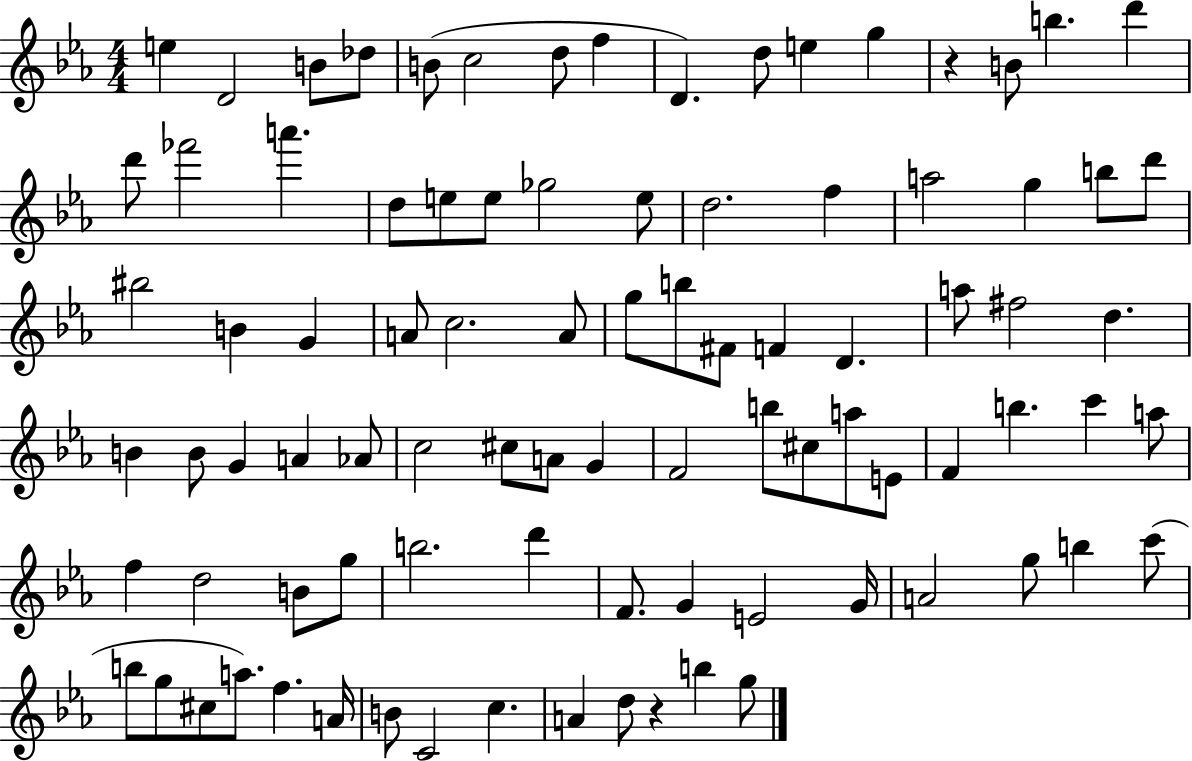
E5/q D4/h B4/e Db5/e B4/e C5/h D5/e F5/q D4/q. D5/e E5/q G5/q R/q B4/e B5/q. D6/q D6/e Fb6/h A6/q. D5/e E5/e E5/e Gb5/h E5/e D5/h. F5/q A5/h G5/q B5/e D6/e B#5/h B4/q G4/q A4/e C5/h. A4/e G5/e B5/e F#4/e F4/q D4/q. A5/e F#5/h D5/q. B4/q B4/e G4/q A4/q Ab4/e C5/h C#5/e A4/e G4/q F4/h B5/e C#5/e A5/e E4/e F4/q B5/q. C6/q A5/e F5/q D5/h B4/e G5/e B5/h. D6/q F4/e. G4/q E4/h G4/s A4/h G5/e B5/q C6/e B5/e G5/e C#5/e A5/e. F5/q. A4/s B4/e C4/h C5/q. A4/q D5/e R/q B5/q G5/e